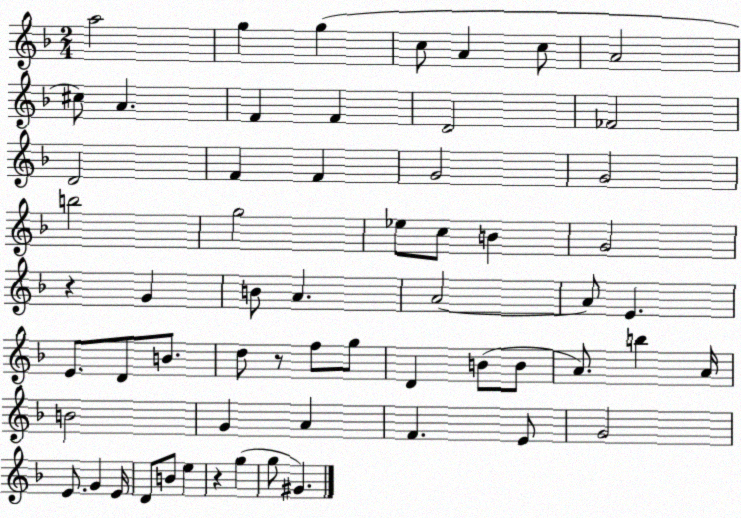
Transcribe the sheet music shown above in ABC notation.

X:1
T:
M:2/4
L:1/8
K:F
a4 | g2 (g2 | c A2 c | A4 |
^c) A3 | F2 F2 | D4 | _F4 |
D4 | F2 F2 | G4 | G4 |
=b4 | g4 | _e c =B2 | G4 |
z2 G2 | =B A3 | A4- | A E3 |
E3/2 D =B3/2 | d z f g | D2 (=B =B | A3/2) =b2 A/2 |
=B4 | G2 A2 | F3 E | G4 |
E3/2 G2 E/2 | D =B e2 | z2 (g2 | g ^G3) |]